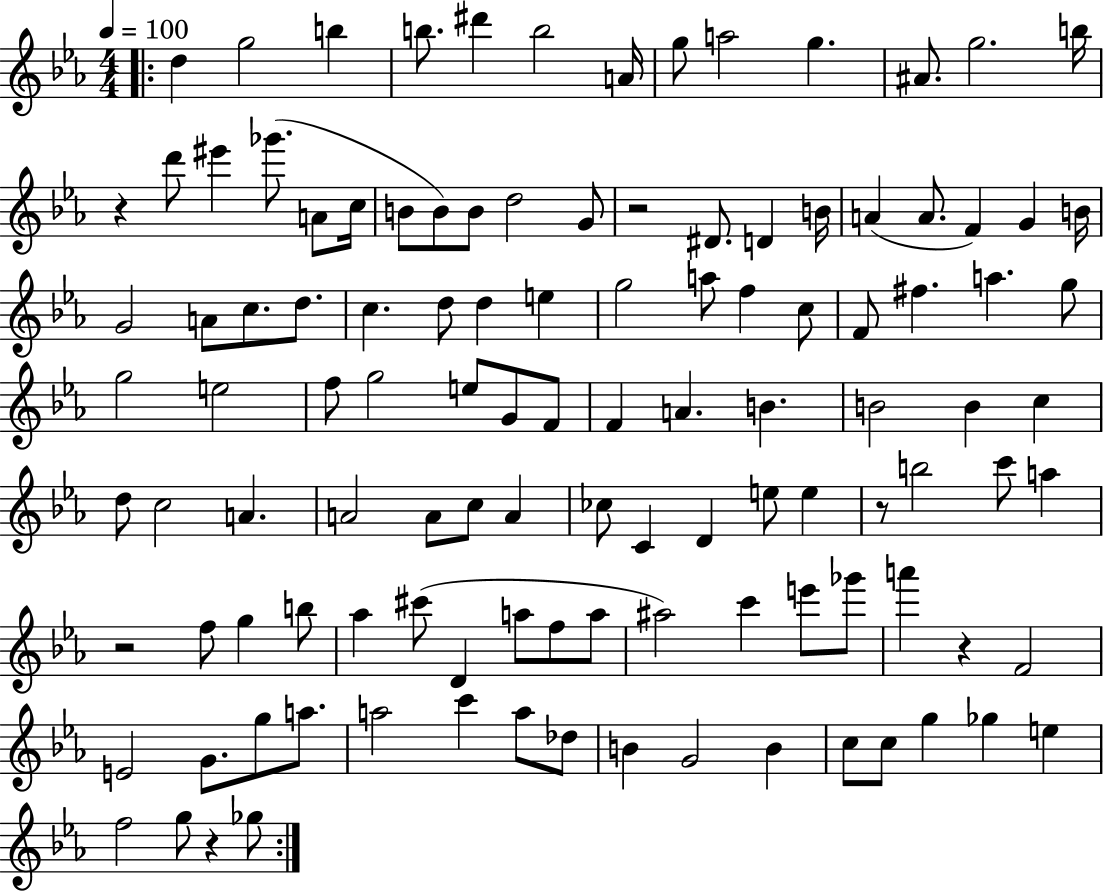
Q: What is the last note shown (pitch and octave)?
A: Gb5